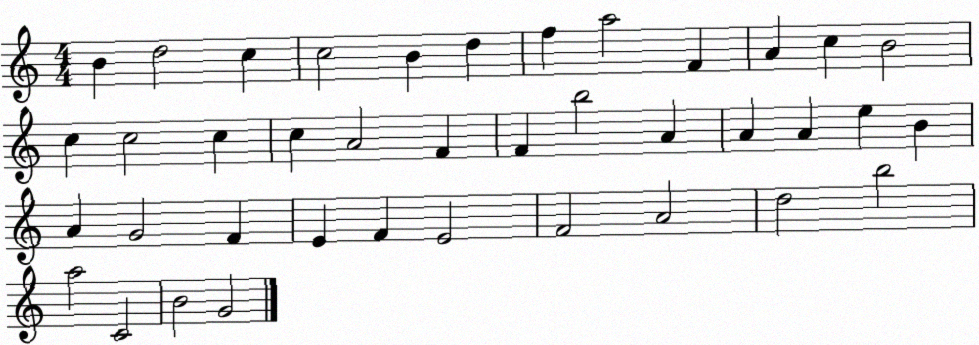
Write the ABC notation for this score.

X:1
T:
M:4/4
L:1/8
K:C
B2 d4 c2 | c4 B2 d2 | f2 a4 F2 | A2 c2 B4 |
c2 c4 c2 | c2 A4 F2 | F2 b4 A2 | A2 A2 e2 B2 |
A2 G4 F2 | E2 F2 E4 | F4 A4 | d4 b4 |
a4 C4 | B4 G4 |]